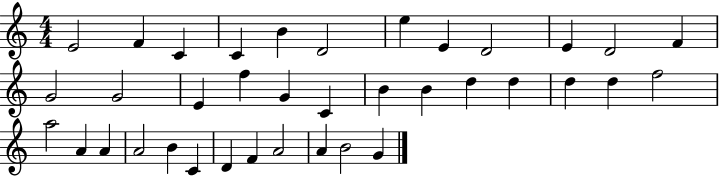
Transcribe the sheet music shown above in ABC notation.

X:1
T:
M:4/4
L:1/8
K:C
E4 F2 C2 | C2 B2 D4 | e2 E2 D4 | E2 D4 F2 |
G4 G4 | E2 f2 G2 C2 | B2 B2 d2 d2 | d2 d2 f4 |
a4 A2 A2 | A4 B2 C2 | D2 F2 A4 | A2 B4 G2 |]